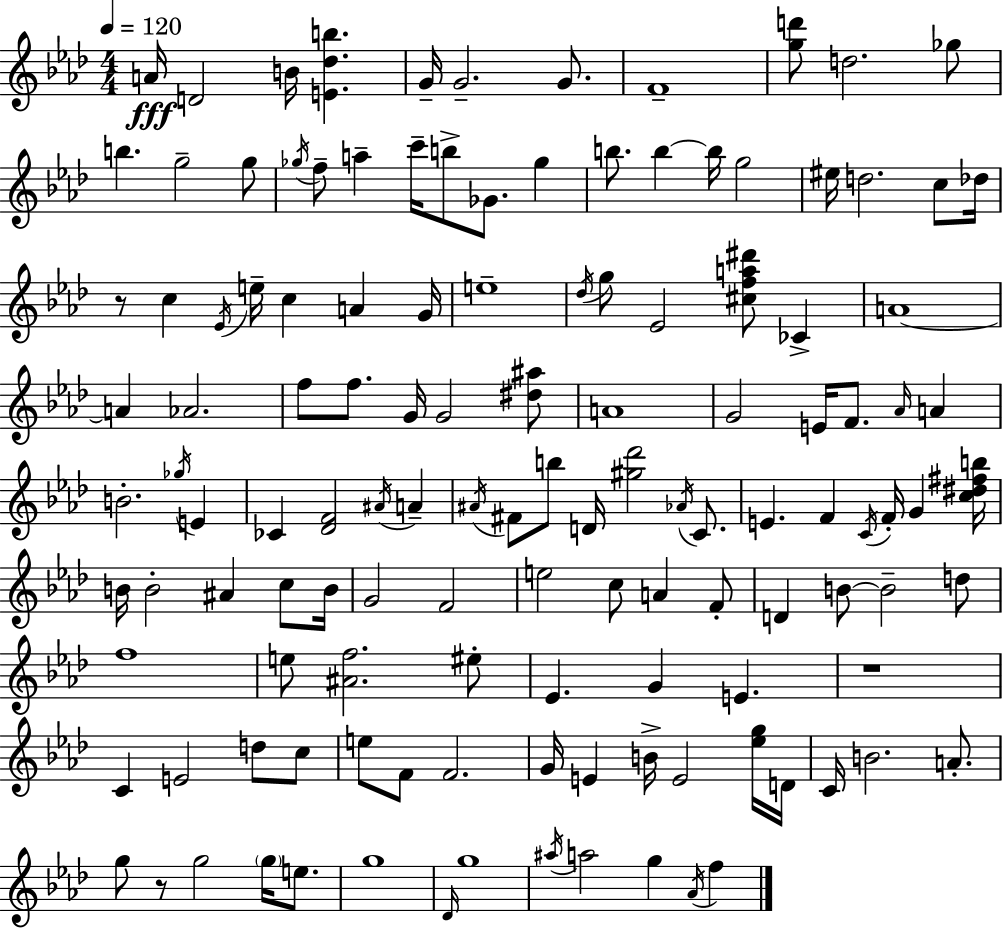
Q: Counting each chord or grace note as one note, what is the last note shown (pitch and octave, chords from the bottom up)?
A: F5